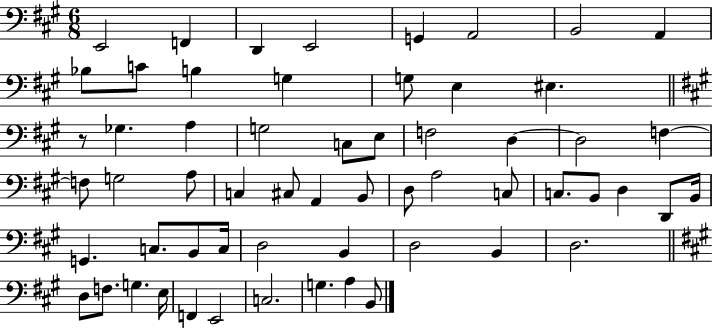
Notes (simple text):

E2/h F2/q D2/q E2/h G2/q A2/h B2/h A2/q Bb3/e C4/e B3/q G3/q G3/e E3/q E#3/q. R/e Gb3/q. A3/q G3/h C3/e E3/e F3/h D3/q D3/h F3/q F3/e G3/h A3/e C3/q C#3/e A2/q B2/e D3/e A3/h C3/e C3/e. B2/e D3/q D2/e B2/s G2/q. C3/e. B2/e C3/s D3/h B2/q D3/h B2/q D3/h. D3/e F3/e. G3/q. E3/s F2/q E2/h C3/h. G3/q. A3/q B2/e